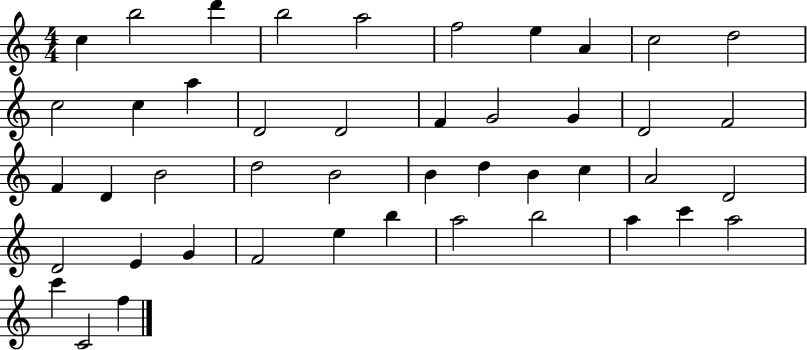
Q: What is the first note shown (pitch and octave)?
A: C5